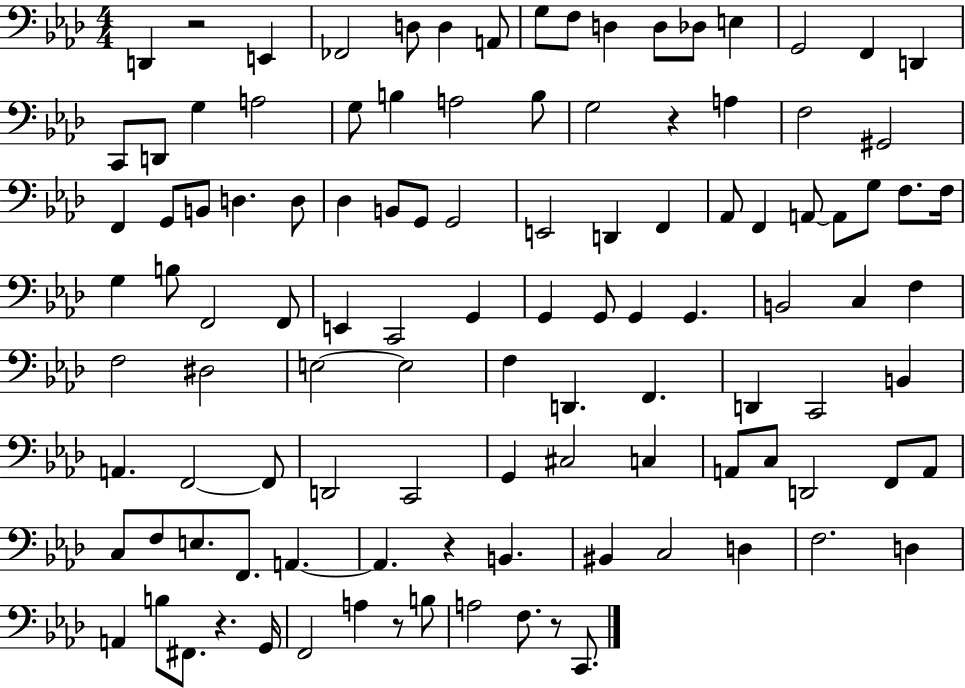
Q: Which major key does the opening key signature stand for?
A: Ab major